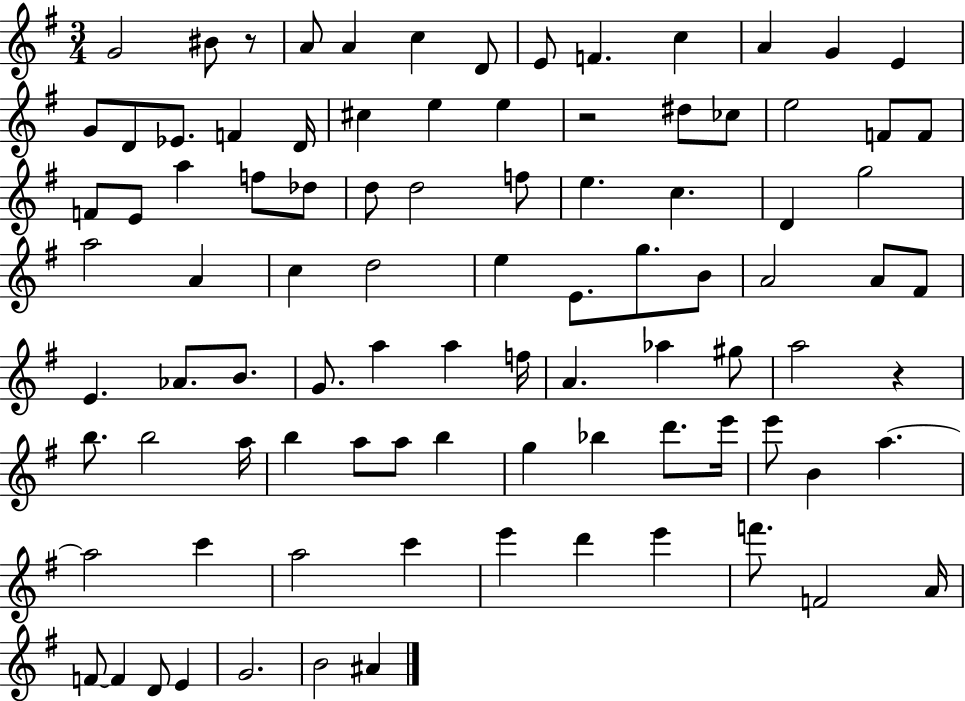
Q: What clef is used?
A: treble